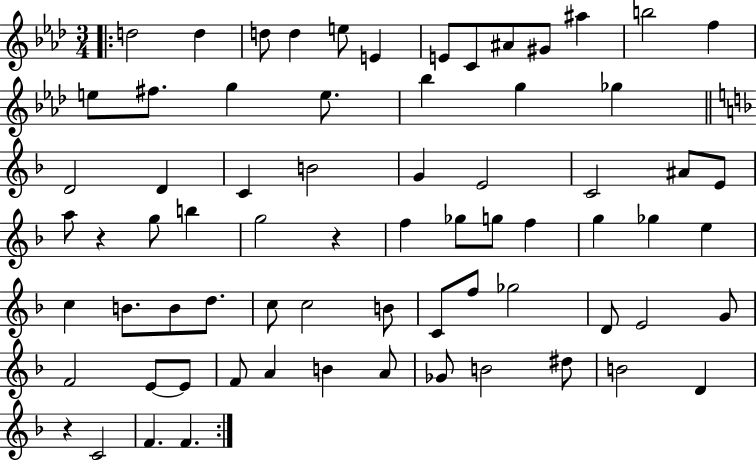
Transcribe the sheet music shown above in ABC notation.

X:1
T:
M:3/4
L:1/8
K:Ab
|: =d4 =d2 | =d =d2 =e =E2 | =E C ^A ^G ^a2 | =b4 f2 |
=e ^f3/2 g2 =e3/2 | b2 g2 _g2 ||
K:Dm
D4 D2 | C2 =B4 | G2 E4 | C4 ^A E |
a z2 g =b2 | g4 z2 | f2 _g =g f2 | g2 _g2 e2 |
c2 =B3/2 =B d3/2 | c c4 =B | C f _g4 | D E4 G |
F4 E- E | F A2 =B2 A | _G =B4 ^d | =B4 D2 |
z2 C4 | F3 F3 :|